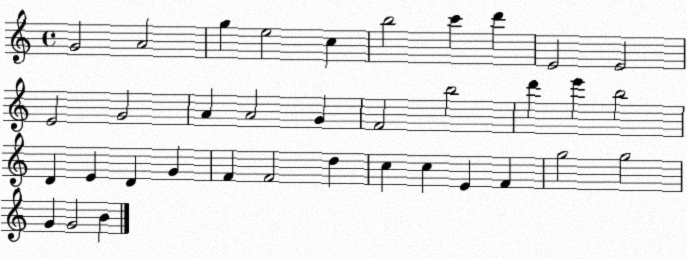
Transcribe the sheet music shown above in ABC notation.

X:1
T:
M:C
L:1/8
K:C
G4 A4 | g2 e4 c2 | b4 c'2 d'2 | E4 E4 |
E4 G4 | A2 A4 G2 | F4 b4 | d'2 e'2 b4 |
D2 E2 D2 G2 | F2 F4 d2 | c2 c2 E2 F2 | g4 g4 |
G2 G4 B2 |]